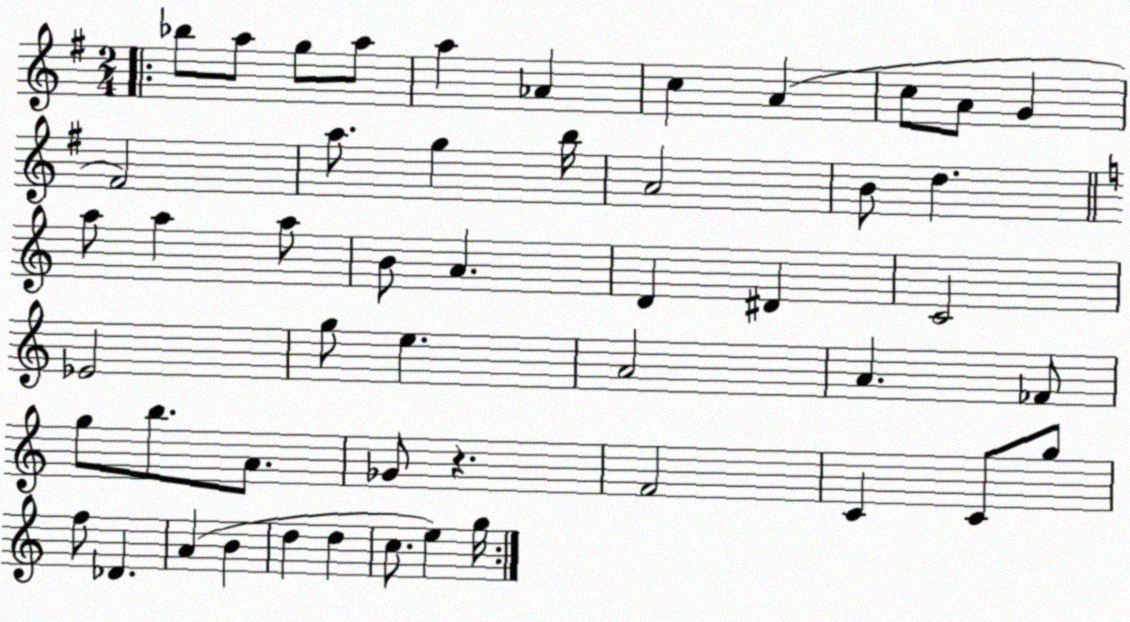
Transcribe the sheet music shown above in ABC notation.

X:1
T:
M:2/4
L:1/8
K:G
|: _b a g a | a2 _A2 | c2 (A2 | c A G2 |
F4) | a3/2 g2 b/2 | A4 | B d3 ||
K:Am
a a2 a | B A3 | D2 ^D2 | C4 |
_E4 | g e3 | A4 | A3 _F |
g b3/2 A3/2 | _G z3 | F4 | C2 C g |
f _D3 | (A2 B2 | d2 d2 | c3/2 e2) g/2 :|